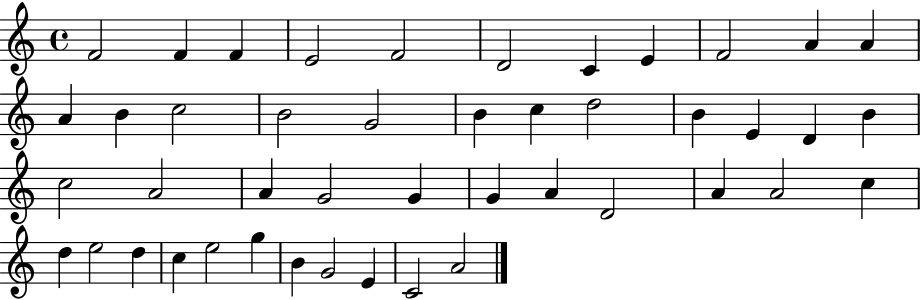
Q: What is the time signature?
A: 4/4